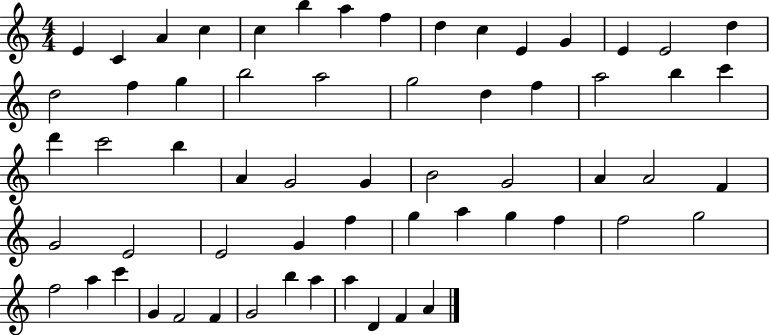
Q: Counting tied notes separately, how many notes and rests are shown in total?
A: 61